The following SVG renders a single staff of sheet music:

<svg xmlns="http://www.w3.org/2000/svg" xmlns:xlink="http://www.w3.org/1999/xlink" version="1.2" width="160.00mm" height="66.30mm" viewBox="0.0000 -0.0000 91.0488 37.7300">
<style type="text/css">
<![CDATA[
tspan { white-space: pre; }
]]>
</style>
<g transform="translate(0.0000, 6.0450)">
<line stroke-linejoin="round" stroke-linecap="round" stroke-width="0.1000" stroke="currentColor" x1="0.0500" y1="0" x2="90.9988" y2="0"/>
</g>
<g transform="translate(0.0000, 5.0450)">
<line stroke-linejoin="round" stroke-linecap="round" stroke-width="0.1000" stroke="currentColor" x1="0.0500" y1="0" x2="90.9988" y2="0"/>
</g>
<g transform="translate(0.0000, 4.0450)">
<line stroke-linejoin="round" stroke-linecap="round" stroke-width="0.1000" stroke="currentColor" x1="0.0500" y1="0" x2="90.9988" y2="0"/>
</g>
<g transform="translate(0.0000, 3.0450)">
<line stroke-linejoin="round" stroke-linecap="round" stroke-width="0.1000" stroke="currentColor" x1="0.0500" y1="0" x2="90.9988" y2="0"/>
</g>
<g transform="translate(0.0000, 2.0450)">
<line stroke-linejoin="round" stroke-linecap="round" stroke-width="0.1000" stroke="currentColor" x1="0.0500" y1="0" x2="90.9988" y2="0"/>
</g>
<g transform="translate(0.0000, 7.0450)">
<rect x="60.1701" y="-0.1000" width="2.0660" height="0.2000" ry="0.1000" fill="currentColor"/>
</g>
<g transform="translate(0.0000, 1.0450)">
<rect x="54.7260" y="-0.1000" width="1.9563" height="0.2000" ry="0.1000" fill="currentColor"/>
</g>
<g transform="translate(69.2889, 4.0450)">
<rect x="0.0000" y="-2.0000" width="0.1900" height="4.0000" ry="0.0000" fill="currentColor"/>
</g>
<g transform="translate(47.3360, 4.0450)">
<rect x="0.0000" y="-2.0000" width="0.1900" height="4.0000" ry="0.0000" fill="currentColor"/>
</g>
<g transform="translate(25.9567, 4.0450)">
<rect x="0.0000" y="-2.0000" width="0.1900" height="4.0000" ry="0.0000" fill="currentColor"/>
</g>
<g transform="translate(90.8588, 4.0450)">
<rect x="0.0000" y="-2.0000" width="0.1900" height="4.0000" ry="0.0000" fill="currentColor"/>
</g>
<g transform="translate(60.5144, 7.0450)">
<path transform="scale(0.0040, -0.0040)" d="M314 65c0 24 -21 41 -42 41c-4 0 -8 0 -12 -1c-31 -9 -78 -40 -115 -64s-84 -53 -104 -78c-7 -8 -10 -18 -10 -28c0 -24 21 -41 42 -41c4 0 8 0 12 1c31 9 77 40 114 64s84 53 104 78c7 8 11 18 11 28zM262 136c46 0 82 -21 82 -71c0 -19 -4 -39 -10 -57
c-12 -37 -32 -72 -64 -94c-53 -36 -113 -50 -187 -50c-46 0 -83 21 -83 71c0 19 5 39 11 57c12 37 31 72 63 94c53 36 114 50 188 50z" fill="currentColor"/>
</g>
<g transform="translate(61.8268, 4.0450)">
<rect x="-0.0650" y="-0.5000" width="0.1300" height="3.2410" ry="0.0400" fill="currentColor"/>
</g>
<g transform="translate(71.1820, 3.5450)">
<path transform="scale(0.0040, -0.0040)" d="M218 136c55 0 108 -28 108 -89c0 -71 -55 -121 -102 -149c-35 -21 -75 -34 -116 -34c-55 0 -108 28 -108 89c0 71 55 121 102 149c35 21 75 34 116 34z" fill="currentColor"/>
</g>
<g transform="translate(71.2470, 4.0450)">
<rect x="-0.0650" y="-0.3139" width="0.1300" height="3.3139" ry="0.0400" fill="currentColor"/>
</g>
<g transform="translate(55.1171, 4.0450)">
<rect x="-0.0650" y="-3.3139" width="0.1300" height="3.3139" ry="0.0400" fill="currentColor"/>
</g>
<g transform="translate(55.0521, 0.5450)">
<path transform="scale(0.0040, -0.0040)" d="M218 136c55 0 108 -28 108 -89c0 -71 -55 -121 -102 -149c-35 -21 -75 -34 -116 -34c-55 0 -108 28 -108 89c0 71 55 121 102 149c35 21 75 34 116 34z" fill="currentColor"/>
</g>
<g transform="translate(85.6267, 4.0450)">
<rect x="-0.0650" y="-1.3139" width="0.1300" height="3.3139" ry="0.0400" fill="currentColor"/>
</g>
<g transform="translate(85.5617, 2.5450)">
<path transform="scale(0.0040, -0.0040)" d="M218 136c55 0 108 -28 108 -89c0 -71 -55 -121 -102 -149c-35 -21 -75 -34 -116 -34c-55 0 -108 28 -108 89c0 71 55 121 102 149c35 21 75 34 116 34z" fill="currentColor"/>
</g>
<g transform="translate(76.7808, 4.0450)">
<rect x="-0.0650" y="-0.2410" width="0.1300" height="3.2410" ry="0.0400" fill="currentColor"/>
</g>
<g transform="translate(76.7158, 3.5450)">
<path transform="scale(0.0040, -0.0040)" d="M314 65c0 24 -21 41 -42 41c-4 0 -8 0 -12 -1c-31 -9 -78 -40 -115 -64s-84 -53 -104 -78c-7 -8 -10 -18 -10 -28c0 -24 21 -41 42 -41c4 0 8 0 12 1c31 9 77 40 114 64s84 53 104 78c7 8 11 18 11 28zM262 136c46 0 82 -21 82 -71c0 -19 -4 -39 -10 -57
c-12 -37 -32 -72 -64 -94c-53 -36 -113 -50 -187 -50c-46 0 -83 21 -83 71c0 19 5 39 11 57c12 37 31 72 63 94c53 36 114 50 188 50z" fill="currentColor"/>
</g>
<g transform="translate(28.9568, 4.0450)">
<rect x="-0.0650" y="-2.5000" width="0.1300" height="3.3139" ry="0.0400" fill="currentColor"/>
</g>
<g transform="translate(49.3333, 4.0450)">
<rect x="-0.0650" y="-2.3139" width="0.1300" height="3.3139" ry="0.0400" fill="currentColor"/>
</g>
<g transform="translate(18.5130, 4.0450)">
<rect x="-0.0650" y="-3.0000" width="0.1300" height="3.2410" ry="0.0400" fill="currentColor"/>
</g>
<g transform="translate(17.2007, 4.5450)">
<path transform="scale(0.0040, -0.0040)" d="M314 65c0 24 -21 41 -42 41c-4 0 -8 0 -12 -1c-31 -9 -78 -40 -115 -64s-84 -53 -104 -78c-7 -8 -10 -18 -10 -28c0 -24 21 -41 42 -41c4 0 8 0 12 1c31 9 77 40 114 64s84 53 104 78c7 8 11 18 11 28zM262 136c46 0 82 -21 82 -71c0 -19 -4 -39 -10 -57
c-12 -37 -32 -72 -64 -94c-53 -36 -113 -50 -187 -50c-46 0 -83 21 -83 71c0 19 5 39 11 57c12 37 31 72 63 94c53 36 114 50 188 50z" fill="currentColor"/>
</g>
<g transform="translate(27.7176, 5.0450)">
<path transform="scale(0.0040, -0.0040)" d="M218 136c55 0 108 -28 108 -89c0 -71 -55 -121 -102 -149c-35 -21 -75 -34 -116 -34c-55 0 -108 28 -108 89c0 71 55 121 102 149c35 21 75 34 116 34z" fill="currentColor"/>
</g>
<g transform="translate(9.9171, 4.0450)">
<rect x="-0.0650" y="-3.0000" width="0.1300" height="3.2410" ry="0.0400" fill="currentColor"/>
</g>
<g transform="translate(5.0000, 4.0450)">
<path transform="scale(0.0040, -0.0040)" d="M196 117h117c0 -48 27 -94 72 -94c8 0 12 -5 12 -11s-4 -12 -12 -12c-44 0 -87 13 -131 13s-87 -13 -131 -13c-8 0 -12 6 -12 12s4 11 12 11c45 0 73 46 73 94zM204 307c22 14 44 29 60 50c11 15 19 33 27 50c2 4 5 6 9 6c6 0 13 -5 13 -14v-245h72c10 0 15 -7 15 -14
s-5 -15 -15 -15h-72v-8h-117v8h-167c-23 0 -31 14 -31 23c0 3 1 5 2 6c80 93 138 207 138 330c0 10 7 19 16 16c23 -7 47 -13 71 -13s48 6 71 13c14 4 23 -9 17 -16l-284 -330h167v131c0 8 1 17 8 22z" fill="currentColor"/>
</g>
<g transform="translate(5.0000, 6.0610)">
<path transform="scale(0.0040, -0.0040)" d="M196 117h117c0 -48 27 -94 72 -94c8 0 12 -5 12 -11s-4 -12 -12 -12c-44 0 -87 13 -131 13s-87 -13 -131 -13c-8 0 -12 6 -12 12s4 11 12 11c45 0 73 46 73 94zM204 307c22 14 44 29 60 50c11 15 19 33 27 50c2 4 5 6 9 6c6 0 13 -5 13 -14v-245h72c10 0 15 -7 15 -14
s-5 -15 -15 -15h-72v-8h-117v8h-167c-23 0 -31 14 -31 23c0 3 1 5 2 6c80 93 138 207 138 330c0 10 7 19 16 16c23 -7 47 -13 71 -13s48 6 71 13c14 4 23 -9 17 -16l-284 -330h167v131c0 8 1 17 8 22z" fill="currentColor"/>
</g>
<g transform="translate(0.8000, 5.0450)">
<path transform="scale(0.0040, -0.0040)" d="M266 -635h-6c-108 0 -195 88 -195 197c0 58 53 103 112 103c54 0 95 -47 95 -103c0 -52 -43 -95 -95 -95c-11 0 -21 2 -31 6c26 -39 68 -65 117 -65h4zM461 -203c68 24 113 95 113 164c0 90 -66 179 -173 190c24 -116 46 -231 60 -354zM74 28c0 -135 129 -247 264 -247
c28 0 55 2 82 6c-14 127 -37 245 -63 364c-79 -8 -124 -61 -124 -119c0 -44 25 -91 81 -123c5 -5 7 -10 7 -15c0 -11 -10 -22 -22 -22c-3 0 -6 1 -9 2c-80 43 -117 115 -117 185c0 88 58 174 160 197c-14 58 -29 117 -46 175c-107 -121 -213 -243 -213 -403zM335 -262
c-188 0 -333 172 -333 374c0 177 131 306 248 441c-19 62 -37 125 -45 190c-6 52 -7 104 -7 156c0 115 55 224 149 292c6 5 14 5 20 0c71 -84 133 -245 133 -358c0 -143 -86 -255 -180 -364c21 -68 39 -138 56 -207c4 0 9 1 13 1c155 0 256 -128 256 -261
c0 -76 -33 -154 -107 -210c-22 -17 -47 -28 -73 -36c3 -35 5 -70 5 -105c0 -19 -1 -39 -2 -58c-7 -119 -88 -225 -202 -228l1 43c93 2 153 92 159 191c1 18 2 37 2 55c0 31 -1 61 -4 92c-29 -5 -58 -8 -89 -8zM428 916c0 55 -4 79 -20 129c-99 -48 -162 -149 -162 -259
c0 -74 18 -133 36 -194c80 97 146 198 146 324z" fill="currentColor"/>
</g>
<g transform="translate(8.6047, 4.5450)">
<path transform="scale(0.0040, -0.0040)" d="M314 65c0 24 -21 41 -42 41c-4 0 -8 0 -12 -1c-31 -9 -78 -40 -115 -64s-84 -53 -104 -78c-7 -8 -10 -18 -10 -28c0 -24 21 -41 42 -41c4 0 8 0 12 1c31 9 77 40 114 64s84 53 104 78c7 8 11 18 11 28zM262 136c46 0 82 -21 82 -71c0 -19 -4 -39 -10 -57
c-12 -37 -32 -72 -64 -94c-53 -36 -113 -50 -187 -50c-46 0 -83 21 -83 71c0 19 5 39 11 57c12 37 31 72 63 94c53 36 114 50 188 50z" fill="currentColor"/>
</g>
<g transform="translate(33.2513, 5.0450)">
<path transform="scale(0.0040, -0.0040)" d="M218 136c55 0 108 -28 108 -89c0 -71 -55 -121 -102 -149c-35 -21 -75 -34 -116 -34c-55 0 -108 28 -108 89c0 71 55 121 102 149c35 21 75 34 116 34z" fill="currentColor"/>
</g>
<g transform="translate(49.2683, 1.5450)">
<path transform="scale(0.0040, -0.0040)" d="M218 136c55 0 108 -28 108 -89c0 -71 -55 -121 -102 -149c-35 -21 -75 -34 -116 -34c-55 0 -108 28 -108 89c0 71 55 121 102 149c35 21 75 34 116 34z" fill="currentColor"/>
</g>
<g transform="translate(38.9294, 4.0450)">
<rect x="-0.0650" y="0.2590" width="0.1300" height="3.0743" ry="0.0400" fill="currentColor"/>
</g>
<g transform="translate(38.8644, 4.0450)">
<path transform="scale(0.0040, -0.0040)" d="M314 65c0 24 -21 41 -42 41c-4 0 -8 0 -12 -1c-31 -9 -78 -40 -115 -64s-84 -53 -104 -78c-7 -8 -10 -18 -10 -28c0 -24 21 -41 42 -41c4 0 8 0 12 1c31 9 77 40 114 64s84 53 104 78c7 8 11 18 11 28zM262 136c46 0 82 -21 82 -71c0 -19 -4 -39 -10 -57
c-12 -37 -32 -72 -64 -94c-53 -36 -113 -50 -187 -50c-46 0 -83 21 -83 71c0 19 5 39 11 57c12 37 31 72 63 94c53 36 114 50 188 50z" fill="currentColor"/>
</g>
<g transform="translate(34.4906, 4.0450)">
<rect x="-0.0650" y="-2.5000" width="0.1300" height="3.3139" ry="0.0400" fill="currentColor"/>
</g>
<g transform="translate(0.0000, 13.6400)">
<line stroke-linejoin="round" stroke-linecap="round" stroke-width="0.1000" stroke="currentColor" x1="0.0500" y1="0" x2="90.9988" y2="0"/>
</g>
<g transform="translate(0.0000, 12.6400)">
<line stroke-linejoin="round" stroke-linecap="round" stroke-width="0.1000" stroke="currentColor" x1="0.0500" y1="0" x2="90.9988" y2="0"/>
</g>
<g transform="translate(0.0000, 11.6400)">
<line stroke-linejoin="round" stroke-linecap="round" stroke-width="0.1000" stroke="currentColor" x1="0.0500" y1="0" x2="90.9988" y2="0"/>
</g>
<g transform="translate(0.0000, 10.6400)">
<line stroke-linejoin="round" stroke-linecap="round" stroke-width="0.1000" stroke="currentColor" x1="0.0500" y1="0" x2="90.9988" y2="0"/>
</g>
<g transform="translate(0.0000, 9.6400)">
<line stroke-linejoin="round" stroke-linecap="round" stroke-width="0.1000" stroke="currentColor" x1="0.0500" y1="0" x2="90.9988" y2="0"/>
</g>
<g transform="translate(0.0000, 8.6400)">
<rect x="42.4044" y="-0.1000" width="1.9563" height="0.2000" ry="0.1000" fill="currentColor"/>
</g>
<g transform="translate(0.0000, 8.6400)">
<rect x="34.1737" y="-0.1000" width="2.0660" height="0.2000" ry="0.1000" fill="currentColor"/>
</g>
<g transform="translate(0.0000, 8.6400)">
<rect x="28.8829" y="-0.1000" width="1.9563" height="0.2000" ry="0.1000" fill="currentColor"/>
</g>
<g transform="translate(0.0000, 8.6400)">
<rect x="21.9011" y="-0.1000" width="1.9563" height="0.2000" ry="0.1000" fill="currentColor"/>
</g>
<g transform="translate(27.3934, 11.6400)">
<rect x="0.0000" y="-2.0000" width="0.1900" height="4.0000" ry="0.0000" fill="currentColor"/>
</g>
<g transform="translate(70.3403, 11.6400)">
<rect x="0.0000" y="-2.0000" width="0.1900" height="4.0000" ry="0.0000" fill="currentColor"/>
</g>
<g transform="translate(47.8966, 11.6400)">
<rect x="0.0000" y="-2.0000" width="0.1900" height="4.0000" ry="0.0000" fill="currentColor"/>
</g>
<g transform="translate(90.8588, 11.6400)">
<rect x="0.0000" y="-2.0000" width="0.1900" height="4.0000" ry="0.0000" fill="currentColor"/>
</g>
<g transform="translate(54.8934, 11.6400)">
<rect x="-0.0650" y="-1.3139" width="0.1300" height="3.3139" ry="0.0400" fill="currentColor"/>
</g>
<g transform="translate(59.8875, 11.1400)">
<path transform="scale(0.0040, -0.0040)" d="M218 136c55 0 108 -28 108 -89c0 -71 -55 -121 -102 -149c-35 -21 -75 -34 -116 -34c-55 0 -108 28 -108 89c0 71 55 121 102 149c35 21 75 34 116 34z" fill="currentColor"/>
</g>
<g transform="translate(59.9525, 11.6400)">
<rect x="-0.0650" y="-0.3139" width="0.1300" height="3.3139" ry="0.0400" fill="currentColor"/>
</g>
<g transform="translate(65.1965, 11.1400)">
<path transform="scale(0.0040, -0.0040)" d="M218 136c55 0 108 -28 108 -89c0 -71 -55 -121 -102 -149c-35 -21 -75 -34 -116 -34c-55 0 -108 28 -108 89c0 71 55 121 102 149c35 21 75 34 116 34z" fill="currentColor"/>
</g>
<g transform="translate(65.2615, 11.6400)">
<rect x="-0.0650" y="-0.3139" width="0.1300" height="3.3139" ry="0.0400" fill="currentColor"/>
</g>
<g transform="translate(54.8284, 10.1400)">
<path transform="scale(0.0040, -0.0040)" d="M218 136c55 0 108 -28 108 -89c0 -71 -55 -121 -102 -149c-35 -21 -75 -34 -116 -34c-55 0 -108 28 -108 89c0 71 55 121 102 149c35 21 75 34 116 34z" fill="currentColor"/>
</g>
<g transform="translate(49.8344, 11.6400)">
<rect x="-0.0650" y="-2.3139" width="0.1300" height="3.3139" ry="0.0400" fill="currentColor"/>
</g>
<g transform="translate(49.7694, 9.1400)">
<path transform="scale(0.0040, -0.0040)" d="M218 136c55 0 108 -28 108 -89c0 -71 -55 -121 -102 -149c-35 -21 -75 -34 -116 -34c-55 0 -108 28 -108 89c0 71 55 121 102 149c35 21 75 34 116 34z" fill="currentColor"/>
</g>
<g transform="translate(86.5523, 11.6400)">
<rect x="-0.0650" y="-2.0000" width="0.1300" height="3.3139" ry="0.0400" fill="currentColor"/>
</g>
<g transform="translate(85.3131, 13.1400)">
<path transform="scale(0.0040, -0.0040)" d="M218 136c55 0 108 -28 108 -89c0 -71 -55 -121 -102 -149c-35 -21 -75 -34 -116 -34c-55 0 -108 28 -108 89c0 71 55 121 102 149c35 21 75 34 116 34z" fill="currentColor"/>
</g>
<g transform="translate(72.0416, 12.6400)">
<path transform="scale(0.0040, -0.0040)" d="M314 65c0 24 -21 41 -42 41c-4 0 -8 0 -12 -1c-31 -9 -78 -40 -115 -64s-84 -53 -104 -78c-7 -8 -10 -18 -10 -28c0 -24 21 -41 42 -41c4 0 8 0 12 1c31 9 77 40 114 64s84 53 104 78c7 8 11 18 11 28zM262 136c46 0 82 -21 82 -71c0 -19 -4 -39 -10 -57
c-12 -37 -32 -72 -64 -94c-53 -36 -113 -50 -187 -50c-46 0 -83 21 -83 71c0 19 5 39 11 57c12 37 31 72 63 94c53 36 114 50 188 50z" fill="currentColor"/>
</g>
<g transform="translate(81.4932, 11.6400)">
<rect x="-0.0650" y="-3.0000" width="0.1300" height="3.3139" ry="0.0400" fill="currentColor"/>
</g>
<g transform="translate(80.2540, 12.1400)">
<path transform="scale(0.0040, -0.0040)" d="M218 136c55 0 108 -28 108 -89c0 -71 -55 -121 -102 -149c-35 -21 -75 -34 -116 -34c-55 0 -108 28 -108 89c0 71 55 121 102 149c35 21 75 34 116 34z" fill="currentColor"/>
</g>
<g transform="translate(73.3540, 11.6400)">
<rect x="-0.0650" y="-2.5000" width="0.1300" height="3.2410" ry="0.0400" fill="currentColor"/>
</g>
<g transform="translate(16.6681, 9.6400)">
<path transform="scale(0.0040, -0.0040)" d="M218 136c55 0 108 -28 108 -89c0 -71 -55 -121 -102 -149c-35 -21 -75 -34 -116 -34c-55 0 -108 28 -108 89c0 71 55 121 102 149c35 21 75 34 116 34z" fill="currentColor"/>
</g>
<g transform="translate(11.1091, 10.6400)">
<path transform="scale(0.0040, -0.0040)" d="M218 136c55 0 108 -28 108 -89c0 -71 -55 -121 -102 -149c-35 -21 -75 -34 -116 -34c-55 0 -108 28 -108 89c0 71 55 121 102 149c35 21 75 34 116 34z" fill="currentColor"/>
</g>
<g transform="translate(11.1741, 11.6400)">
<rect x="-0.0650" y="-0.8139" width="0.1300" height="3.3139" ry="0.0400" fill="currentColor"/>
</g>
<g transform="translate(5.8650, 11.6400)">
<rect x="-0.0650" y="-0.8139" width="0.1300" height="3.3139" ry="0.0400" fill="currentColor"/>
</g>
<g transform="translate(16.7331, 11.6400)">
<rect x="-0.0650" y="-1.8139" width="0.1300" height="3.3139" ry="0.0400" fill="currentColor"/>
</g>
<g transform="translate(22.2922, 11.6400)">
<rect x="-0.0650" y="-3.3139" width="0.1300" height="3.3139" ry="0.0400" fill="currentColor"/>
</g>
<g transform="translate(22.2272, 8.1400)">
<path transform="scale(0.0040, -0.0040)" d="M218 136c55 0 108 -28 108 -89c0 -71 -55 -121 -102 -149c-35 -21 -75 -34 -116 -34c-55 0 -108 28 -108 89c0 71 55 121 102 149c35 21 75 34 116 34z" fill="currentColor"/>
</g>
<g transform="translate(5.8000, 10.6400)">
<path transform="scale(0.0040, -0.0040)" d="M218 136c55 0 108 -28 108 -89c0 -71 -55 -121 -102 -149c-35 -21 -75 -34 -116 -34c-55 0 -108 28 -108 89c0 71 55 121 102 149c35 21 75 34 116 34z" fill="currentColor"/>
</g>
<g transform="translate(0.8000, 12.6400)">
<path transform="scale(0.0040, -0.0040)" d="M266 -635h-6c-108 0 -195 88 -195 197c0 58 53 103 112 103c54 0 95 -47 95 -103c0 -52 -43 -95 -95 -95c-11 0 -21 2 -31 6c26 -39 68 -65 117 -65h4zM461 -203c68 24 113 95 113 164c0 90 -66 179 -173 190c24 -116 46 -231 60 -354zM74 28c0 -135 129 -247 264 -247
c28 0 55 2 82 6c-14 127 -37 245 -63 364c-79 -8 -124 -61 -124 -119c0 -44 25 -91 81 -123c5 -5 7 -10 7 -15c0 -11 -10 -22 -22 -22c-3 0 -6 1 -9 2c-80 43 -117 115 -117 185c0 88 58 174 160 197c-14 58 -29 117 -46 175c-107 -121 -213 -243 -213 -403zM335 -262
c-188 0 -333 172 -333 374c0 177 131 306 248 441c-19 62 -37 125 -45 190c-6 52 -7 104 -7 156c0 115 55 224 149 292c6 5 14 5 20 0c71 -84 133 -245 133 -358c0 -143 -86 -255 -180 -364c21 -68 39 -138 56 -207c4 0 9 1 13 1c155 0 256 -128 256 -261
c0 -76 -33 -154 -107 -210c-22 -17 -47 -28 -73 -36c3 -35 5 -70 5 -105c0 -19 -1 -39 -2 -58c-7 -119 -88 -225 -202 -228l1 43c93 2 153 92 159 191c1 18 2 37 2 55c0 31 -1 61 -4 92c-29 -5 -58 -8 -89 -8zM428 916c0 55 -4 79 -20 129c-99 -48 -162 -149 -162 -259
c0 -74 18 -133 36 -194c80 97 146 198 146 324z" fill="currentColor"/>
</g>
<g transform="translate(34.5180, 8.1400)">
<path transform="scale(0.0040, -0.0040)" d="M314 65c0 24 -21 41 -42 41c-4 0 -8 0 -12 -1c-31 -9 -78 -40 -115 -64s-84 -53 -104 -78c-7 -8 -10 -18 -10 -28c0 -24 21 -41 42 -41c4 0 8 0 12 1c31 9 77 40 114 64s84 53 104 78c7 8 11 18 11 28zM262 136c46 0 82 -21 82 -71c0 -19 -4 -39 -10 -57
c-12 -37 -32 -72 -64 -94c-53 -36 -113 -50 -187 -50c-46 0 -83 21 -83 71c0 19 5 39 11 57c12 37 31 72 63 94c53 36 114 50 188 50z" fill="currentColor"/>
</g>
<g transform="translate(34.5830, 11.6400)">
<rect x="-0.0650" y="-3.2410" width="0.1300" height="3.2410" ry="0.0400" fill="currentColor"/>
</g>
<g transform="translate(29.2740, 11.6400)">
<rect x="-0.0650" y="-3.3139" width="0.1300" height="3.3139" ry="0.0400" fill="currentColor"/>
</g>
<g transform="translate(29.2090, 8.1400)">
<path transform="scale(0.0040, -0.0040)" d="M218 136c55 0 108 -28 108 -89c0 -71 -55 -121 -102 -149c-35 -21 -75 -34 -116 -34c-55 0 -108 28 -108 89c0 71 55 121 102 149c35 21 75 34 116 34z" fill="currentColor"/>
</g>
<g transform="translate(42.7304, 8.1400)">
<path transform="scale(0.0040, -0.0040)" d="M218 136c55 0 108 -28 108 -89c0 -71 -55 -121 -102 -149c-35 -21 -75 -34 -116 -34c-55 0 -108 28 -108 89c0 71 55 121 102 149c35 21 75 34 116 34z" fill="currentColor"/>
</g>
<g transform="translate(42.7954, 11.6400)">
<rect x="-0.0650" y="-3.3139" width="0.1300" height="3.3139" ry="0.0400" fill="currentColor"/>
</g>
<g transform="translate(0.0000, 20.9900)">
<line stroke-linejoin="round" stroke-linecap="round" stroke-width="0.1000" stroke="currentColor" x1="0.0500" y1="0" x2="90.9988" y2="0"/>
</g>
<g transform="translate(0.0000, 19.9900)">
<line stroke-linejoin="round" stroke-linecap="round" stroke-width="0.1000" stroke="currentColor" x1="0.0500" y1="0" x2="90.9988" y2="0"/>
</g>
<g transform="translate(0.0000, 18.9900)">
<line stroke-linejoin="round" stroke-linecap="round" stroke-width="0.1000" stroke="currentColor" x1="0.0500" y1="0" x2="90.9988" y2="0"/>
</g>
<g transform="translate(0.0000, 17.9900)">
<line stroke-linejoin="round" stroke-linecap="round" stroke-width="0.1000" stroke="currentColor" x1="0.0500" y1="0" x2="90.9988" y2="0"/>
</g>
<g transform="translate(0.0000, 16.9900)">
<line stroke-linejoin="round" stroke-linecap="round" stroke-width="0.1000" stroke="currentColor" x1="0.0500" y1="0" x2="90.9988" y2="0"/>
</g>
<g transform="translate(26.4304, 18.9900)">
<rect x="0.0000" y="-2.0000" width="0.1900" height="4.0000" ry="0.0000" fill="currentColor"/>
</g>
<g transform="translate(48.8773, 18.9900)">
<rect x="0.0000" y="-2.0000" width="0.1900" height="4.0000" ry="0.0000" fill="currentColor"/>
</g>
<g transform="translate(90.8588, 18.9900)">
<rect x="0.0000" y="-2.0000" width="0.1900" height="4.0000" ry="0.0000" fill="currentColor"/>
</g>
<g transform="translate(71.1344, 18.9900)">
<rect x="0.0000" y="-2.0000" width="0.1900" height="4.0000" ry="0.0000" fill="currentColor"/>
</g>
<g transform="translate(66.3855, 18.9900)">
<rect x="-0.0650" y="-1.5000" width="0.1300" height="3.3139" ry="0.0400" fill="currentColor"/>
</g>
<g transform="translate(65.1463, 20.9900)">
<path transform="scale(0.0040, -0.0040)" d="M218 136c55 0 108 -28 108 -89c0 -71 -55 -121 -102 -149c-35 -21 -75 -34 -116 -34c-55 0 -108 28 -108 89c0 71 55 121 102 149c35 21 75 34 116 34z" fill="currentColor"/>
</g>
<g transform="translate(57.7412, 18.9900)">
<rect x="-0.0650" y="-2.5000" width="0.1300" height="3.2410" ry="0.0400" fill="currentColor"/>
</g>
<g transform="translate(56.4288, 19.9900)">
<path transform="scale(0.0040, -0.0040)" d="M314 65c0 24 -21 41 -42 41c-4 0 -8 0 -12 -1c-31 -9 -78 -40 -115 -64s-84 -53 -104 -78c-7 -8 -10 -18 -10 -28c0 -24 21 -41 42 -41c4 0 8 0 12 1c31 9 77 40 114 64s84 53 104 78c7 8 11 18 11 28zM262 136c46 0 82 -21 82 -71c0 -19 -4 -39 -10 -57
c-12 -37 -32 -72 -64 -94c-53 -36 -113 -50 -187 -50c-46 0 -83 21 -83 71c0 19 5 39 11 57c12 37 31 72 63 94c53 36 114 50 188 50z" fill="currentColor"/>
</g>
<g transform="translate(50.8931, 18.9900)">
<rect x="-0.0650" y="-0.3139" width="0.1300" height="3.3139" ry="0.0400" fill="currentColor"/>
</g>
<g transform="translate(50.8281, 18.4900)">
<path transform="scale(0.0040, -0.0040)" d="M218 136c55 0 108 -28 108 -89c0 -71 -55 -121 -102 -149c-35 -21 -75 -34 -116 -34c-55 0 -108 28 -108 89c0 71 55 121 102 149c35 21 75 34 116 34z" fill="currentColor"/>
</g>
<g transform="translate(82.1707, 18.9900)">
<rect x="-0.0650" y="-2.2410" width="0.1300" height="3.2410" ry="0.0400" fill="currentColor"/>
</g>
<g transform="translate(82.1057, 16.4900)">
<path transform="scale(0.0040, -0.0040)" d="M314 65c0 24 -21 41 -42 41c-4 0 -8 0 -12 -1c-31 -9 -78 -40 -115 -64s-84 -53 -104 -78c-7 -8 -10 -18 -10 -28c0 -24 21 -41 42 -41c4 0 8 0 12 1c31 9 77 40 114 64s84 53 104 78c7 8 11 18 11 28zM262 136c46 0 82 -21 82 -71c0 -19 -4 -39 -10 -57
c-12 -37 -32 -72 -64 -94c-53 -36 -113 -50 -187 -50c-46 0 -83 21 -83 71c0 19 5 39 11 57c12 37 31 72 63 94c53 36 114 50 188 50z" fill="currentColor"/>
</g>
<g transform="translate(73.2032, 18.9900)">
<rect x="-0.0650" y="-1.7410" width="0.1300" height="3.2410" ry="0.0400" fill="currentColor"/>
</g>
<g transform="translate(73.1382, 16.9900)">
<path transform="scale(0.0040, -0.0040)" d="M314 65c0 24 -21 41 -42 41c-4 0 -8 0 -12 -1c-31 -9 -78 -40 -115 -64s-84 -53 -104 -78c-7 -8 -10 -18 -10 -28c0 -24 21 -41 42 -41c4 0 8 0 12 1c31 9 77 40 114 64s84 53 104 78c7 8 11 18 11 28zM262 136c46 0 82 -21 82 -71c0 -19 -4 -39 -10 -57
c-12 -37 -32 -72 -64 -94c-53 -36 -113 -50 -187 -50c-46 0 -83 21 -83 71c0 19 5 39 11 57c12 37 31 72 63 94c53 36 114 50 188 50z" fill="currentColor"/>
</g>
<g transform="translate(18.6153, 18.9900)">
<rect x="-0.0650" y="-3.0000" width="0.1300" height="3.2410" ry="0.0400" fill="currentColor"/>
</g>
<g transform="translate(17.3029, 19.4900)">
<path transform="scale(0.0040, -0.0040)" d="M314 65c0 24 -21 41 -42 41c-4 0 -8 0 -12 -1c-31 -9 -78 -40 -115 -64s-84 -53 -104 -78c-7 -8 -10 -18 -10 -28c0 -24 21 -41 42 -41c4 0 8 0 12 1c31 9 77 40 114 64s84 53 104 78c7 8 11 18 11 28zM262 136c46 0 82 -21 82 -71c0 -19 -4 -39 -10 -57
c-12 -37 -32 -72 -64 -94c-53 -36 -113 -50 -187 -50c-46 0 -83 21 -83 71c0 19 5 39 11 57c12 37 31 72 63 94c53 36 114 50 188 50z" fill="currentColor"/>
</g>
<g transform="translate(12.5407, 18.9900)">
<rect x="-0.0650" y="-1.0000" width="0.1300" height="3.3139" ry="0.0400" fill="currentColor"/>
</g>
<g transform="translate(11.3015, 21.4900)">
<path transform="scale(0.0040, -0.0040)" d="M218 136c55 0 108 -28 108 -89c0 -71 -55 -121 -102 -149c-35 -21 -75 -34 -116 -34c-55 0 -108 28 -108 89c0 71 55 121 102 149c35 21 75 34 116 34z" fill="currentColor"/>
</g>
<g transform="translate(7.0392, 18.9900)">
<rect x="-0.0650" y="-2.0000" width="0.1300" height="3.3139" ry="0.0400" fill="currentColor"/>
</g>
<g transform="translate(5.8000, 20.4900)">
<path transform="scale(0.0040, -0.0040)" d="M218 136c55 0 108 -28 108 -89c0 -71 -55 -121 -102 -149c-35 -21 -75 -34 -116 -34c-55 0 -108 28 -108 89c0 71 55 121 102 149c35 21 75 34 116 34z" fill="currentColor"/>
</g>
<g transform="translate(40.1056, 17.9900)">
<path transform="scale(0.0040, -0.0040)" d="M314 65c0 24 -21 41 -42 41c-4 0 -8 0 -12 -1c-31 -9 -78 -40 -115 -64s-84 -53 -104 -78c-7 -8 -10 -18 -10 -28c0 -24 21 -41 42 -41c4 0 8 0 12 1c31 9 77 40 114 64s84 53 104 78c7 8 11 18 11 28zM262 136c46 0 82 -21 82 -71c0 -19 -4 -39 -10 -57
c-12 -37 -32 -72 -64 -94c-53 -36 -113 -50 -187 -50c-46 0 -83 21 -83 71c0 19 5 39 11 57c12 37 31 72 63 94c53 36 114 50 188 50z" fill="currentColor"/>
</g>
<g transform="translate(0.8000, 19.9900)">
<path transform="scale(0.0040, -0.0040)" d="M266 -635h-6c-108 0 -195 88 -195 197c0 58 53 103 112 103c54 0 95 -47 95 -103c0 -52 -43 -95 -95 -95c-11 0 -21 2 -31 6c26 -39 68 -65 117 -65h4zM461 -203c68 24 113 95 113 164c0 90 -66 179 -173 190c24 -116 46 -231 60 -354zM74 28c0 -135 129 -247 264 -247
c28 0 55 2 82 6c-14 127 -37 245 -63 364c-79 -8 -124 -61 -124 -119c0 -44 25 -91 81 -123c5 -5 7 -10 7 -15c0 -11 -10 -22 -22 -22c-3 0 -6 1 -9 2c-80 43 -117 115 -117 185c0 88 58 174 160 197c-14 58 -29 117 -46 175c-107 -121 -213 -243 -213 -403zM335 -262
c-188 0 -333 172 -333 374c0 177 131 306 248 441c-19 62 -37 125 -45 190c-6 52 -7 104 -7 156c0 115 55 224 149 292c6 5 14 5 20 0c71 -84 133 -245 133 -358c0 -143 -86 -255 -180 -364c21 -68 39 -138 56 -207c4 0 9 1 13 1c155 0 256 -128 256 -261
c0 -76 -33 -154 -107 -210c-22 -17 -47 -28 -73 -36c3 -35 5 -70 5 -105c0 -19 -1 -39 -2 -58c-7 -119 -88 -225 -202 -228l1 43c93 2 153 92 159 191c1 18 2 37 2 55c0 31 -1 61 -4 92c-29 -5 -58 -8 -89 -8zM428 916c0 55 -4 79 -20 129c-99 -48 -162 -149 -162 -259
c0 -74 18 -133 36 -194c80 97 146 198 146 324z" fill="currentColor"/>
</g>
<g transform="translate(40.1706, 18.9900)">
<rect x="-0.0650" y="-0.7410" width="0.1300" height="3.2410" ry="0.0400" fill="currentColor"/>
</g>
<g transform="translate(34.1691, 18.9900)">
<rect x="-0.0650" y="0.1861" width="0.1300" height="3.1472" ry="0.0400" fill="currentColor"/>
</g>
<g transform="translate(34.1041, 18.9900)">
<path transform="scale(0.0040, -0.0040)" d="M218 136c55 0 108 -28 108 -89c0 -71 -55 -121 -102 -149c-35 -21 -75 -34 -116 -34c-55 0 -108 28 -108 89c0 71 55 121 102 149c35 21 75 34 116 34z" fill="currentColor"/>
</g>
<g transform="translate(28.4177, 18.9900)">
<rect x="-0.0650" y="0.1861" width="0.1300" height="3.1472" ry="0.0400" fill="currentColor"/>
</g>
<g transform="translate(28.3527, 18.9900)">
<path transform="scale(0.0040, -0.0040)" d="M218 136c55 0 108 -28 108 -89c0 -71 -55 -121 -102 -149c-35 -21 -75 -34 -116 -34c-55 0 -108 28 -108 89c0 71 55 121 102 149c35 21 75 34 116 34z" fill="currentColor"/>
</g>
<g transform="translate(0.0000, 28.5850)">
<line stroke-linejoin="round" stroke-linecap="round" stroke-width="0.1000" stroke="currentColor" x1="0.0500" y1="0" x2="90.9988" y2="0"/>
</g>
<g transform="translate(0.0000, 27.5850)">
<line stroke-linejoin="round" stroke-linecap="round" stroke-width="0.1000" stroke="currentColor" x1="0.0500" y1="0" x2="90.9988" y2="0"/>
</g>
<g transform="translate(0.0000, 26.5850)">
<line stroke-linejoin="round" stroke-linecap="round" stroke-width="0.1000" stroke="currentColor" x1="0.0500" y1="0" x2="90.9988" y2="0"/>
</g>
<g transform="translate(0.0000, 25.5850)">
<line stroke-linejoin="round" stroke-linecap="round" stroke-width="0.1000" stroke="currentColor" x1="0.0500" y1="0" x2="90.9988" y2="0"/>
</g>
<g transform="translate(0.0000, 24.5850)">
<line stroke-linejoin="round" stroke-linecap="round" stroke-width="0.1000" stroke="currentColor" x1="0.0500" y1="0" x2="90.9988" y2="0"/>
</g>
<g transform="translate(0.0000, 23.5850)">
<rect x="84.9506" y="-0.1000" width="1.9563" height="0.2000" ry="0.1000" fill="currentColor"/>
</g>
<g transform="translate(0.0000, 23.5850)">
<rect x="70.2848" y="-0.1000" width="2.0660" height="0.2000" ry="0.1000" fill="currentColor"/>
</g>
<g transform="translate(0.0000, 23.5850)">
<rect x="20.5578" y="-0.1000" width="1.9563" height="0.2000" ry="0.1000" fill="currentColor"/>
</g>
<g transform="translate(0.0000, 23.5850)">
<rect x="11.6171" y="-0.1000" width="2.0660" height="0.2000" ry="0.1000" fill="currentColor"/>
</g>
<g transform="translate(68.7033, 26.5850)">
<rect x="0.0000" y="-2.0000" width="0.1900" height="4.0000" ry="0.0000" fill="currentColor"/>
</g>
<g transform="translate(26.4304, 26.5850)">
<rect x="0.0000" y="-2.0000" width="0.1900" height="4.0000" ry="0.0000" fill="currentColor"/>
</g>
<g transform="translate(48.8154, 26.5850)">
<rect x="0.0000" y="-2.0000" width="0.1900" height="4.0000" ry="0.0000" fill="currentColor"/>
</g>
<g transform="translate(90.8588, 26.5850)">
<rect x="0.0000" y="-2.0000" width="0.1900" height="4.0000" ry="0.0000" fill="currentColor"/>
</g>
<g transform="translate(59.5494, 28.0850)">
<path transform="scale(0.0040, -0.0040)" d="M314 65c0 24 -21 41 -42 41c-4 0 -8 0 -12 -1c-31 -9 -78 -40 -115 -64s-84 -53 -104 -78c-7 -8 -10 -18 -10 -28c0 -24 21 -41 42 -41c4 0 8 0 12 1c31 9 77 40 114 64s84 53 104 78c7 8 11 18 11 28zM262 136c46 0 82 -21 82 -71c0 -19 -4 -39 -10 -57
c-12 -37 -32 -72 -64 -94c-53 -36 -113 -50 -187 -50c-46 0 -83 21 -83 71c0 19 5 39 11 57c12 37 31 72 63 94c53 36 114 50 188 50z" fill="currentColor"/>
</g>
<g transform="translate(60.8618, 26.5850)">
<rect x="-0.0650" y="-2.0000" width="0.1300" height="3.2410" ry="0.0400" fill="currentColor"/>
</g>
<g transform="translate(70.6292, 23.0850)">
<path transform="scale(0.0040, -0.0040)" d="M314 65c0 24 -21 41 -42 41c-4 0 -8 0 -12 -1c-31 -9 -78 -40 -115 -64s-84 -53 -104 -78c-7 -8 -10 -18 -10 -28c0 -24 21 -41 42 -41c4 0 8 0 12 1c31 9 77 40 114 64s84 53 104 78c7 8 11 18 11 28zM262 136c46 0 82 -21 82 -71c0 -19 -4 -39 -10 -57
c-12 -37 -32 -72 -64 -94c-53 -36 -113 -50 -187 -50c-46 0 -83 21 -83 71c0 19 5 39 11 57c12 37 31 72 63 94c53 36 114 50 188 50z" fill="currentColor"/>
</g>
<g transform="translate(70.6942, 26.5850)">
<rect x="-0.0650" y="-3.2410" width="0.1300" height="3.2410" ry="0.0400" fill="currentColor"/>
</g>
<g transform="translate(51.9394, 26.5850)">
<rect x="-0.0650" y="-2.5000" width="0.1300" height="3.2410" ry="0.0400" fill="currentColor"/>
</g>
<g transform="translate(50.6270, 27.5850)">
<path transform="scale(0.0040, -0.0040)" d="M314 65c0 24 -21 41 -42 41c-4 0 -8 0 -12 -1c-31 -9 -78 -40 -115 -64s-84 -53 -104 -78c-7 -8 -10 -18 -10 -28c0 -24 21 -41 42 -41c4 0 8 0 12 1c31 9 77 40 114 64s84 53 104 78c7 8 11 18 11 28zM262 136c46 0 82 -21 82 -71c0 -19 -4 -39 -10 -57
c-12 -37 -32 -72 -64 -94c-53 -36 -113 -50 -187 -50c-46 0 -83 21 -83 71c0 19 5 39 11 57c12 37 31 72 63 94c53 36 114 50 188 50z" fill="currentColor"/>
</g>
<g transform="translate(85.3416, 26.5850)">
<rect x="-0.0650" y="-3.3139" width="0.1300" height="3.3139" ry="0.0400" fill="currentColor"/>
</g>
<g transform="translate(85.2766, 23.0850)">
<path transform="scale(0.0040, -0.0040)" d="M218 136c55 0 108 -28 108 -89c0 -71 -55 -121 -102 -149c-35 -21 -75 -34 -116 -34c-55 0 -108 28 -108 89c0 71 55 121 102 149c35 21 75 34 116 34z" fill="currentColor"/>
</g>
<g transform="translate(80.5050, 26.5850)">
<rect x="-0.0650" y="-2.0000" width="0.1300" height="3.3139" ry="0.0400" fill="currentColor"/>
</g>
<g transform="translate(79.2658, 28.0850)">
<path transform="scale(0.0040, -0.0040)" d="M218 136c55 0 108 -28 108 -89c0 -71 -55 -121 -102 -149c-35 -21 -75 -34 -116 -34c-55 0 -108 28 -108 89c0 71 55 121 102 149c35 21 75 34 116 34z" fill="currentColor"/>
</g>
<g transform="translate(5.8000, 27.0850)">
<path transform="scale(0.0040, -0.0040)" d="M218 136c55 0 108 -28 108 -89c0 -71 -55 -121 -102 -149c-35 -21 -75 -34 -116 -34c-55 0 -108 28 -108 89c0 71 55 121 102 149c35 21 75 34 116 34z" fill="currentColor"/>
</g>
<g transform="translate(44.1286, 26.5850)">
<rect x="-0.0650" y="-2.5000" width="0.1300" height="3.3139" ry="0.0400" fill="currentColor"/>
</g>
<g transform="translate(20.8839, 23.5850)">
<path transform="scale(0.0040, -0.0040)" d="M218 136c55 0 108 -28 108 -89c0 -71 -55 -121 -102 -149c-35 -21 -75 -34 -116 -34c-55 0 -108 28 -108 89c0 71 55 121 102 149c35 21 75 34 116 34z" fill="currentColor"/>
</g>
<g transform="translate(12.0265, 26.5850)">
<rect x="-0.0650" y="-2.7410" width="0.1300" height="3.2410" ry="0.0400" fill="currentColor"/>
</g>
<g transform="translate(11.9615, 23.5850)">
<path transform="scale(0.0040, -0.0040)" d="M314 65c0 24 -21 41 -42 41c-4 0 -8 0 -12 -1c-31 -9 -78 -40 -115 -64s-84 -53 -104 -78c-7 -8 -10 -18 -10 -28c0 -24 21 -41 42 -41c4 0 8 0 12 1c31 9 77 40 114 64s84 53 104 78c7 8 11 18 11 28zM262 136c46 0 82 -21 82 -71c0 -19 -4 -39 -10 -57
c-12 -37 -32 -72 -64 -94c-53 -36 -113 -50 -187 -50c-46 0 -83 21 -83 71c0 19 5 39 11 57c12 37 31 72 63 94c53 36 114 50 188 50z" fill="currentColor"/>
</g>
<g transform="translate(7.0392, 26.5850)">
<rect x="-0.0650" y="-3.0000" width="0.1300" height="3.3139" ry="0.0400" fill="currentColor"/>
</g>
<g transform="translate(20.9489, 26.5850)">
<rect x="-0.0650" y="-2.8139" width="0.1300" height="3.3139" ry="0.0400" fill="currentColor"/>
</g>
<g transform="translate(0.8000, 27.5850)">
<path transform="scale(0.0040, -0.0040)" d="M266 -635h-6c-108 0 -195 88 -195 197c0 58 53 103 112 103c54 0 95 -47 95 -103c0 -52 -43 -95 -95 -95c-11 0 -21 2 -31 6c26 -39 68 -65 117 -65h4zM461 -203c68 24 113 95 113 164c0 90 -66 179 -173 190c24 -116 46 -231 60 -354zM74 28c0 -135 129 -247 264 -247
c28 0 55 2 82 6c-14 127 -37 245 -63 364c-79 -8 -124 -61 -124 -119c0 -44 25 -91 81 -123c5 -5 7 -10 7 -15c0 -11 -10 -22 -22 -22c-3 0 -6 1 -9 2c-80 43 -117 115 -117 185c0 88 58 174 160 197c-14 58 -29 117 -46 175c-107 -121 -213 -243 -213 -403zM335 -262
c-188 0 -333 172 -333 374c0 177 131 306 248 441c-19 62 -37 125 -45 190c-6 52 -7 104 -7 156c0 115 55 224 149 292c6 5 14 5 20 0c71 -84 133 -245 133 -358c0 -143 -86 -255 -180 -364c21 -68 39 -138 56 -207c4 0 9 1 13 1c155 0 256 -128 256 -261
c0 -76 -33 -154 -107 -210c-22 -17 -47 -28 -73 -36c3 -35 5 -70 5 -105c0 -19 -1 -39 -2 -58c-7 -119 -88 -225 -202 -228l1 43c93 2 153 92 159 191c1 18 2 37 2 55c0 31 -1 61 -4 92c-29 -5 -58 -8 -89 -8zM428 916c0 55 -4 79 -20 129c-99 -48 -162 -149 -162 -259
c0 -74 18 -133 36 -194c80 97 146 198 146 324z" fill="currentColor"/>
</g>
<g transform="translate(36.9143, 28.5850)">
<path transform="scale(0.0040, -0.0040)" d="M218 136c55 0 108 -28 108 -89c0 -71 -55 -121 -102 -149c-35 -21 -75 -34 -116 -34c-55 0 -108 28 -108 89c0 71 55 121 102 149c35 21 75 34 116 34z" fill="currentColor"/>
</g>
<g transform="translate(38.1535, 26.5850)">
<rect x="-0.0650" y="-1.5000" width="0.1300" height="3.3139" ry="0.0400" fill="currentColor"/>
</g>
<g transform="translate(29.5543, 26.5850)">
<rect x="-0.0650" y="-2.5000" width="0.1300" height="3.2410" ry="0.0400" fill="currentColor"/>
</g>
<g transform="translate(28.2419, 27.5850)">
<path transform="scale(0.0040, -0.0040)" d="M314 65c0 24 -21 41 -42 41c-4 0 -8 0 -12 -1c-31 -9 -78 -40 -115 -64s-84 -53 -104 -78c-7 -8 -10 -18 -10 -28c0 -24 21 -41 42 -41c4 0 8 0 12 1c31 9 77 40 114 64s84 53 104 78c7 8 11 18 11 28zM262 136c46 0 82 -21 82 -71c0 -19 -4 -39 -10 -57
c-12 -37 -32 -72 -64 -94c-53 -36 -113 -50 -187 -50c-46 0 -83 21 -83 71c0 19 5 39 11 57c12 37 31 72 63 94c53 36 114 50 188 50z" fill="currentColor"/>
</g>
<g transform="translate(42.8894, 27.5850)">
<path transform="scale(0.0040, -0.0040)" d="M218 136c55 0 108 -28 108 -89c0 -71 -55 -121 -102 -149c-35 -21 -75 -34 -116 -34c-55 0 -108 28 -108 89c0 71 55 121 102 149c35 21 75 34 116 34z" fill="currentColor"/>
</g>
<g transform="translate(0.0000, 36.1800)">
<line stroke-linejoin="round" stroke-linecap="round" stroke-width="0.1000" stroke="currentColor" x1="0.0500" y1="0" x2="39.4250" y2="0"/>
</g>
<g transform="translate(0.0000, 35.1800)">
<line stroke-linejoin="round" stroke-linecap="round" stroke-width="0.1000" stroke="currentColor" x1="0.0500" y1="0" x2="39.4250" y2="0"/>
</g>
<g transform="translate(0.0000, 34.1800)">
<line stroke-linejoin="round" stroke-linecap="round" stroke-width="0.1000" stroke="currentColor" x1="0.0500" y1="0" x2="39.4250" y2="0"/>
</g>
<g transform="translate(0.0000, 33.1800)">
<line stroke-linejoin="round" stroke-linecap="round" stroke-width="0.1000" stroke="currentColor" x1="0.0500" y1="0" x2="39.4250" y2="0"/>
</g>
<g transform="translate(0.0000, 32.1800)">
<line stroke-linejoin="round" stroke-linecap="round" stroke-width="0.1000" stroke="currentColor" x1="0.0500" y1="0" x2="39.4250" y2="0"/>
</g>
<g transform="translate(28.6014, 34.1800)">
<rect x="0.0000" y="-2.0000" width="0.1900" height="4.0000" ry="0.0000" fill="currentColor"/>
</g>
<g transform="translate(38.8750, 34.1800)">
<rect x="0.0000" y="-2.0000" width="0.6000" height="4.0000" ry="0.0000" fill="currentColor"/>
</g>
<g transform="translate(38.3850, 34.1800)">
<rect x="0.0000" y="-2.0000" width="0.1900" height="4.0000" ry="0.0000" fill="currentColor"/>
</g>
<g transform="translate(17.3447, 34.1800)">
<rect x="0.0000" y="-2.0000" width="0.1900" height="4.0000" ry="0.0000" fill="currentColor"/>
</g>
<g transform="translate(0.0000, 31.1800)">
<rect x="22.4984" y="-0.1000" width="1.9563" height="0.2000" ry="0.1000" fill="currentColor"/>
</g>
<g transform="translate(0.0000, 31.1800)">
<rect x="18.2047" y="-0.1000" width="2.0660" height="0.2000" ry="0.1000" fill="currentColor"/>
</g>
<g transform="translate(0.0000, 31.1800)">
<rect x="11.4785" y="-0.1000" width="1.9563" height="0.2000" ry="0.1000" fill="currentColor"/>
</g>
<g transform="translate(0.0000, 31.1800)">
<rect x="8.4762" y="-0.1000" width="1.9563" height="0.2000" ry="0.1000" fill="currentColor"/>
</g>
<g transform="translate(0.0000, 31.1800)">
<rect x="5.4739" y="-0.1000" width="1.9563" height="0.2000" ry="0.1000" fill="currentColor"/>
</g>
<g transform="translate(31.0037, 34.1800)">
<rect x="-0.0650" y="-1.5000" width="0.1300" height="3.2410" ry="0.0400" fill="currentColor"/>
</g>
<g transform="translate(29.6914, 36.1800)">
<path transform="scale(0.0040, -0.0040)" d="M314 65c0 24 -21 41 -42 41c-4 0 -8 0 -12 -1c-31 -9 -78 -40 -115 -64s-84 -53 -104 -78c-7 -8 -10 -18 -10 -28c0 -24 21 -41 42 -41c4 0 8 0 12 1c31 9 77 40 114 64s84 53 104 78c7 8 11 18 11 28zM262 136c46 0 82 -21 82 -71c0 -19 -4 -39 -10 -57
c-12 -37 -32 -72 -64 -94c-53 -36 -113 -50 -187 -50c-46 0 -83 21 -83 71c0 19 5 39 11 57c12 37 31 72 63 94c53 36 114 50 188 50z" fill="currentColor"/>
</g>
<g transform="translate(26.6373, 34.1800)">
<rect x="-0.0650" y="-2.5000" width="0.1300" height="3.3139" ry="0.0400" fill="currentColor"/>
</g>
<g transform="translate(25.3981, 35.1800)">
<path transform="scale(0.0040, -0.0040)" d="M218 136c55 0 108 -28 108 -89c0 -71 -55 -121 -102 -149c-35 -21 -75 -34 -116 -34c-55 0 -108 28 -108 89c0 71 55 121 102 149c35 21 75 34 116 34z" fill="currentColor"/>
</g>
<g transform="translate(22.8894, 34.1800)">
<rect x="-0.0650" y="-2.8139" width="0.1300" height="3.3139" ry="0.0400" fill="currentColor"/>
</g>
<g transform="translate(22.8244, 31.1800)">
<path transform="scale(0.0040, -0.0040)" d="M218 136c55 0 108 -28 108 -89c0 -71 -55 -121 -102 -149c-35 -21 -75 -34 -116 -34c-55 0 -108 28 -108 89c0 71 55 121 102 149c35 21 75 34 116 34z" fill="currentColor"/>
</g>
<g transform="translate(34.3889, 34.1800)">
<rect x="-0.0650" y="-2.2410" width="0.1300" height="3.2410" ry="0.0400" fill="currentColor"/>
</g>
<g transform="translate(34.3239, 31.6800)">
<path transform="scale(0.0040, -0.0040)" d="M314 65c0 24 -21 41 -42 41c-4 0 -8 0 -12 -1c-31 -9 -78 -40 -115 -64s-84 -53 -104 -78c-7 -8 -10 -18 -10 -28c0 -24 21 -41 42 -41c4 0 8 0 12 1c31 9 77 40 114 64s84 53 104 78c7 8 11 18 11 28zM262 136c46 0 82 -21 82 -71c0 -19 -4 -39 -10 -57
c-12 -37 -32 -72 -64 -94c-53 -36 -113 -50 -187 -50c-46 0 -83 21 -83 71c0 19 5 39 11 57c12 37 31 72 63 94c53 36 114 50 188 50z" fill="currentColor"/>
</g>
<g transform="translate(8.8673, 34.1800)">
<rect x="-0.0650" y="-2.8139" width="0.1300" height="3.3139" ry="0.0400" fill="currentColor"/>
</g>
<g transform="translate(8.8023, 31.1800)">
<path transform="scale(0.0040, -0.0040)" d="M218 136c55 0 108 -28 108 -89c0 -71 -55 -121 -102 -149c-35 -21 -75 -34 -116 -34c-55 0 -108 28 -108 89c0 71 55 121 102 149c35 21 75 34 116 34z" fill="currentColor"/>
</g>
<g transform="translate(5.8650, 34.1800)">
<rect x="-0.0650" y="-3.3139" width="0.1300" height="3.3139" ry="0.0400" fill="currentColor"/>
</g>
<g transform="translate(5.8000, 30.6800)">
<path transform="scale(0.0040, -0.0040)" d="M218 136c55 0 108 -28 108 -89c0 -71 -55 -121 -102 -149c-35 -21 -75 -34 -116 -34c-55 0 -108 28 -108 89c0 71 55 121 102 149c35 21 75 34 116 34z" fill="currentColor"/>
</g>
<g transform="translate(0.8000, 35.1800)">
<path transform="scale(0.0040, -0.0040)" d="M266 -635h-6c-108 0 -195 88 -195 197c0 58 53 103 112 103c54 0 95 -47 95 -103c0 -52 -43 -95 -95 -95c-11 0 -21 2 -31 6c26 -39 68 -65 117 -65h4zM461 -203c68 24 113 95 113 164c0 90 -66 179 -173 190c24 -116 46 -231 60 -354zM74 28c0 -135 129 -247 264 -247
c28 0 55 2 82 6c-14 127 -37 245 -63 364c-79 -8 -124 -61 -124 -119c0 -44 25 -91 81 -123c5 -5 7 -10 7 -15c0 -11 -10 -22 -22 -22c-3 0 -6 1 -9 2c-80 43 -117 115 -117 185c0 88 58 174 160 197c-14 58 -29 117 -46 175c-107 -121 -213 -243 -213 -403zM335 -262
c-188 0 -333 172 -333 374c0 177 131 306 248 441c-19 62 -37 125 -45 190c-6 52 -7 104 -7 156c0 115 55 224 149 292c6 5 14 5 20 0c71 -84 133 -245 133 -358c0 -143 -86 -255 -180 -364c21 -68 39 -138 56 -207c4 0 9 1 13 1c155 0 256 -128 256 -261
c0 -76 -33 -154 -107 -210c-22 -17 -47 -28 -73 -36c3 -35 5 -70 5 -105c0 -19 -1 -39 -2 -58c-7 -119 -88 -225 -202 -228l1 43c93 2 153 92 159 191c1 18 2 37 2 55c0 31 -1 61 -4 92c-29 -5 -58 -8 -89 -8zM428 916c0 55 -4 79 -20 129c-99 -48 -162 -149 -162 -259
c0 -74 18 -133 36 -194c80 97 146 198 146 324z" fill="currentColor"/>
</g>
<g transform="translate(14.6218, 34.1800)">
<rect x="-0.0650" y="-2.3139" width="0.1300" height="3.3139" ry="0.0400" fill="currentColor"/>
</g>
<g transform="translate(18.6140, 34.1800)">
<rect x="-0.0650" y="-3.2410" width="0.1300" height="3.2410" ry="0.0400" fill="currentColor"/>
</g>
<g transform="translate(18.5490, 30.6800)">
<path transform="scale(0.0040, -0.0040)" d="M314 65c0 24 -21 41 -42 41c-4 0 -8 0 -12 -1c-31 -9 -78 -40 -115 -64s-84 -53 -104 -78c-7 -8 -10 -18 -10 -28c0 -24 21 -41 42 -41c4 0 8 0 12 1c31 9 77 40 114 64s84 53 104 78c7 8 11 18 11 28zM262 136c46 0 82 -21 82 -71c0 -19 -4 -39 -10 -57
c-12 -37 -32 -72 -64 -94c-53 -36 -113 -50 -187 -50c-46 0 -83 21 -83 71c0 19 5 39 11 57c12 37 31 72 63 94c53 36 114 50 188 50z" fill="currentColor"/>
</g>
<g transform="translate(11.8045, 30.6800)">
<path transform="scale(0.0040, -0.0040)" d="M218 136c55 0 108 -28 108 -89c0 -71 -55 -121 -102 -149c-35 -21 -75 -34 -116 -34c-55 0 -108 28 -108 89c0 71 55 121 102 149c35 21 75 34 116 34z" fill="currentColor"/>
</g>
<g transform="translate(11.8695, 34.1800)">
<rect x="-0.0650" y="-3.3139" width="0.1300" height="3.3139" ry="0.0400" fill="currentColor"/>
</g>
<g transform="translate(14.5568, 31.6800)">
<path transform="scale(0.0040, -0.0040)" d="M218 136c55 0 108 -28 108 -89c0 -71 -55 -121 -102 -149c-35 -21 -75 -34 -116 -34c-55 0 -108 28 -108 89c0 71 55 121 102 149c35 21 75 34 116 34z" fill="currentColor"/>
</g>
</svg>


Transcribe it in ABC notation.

X:1
T:
M:4/4
L:1/8
K:C
A4 A4 | G2 G2 B4 | g2 b2 C4 | c2 c4 e2 |
d2 d2 f2 b2 | b2 b4 b2 | g2 e2 c2 c2 | G4 A2 F2 |
F2 D2 A4 | B2 B2 d4 | c2 G4 E2 | f4 g4 |
A2 a4 a2 | G4 E2 G2 | G4 F4 | b4 F2 b2 |
b2 a2 b2 g2 | b4 a2 G2 | E4 g4 |]